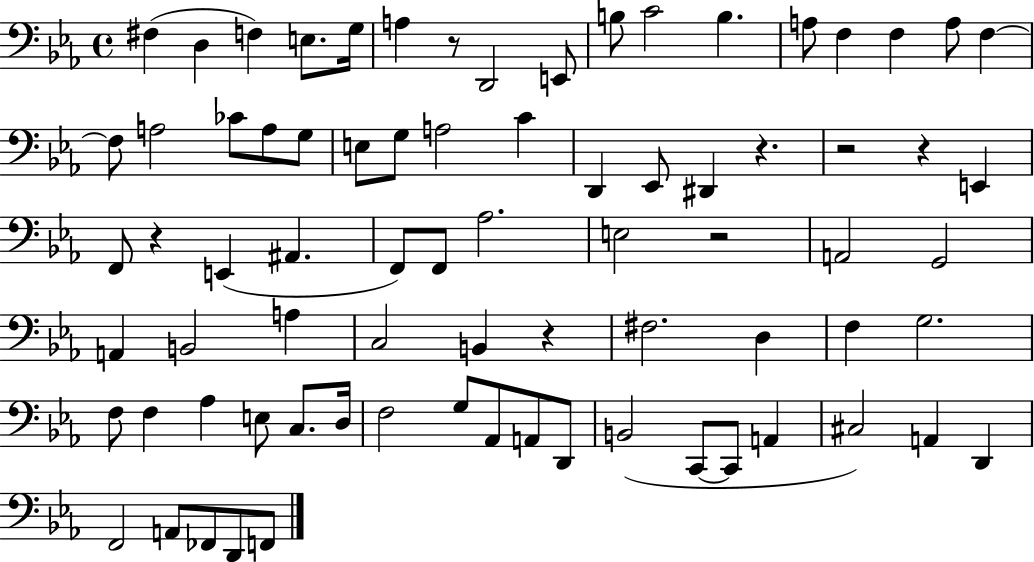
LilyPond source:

{
  \clef bass
  \time 4/4
  \defaultTimeSignature
  \key ees \major
  fis4( d4 f4) e8. g16 | a4 r8 d,2 e,8 | b8 c'2 b4. | a8 f4 f4 a8 f4~ | \break f8 a2 ces'8 a8 g8 | e8 g8 a2 c'4 | d,4 ees,8 dis,4 r4. | r2 r4 e,4 | \break f,8 r4 e,4( ais,4. | f,8) f,8 aes2. | e2 r2 | a,2 g,2 | \break a,4 b,2 a4 | c2 b,4 r4 | fis2. d4 | f4 g2. | \break f8 f4 aes4 e8 c8. d16 | f2 g8 aes,8 a,8 d,8 | b,2( c,8~ c,8 a,4 | cis2) a,4 d,4 | \break f,2 a,8 fes,8 d,8 f,8 | \bar "|."
}